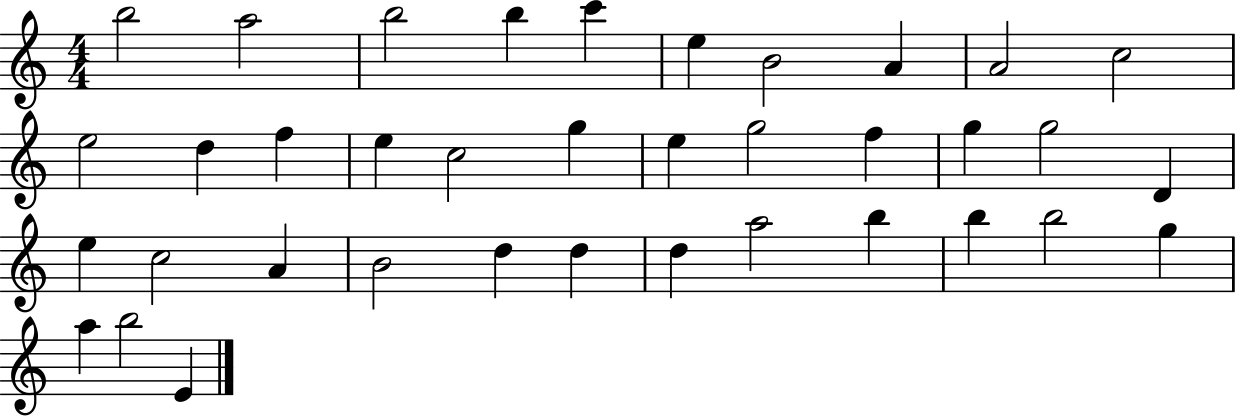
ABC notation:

X:1
T:
M:4/4
L:1/8
K:C
b4 a4 | b4 b2 c'2 | e2 B4 A2 | A4 c4 |
e4 d2 f2 | e2 c4 g2 | e2 g4 f2 | g2 g4 D2 |
e2 c4 A2 | B4 d2 d2 | d2 a4 b2 | b2 b4 g2 |
a2 b4 E2 |]